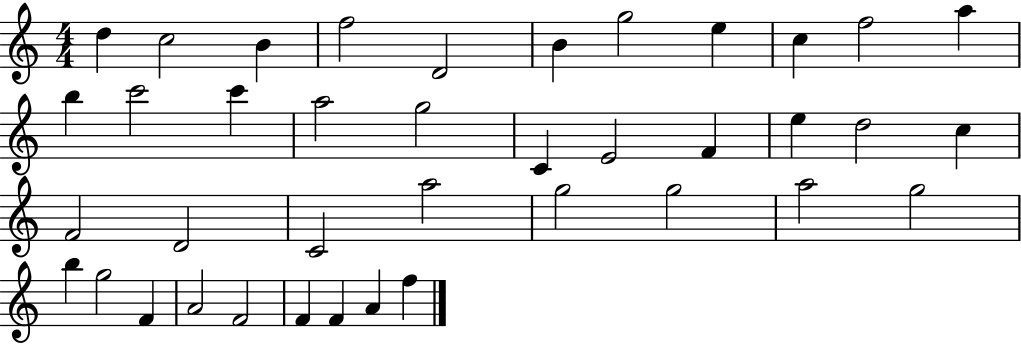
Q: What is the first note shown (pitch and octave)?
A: D5